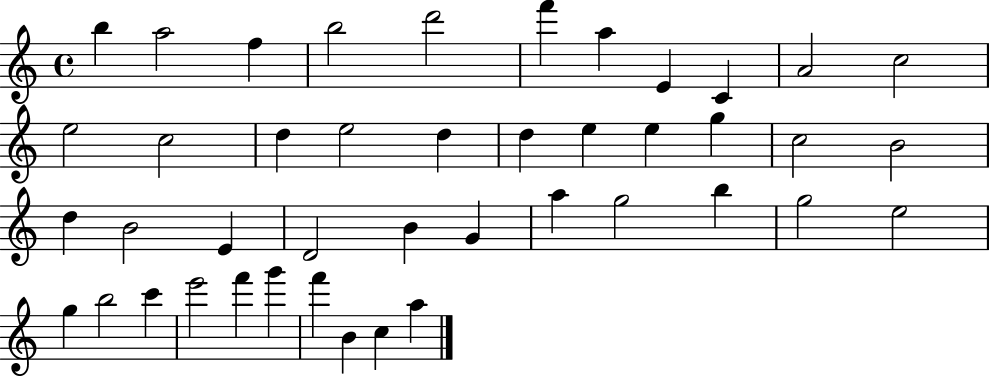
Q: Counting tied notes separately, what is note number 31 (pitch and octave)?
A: B5